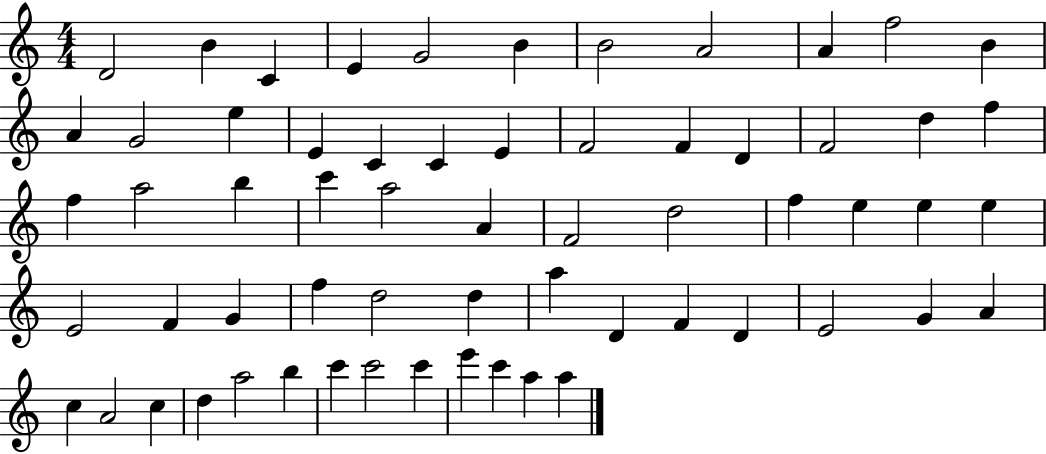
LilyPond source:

{
  \clef treble
  \numericTimeSignature
  \time 4/4
  \key c \major
  d'2 b'4 c'4 | e'4 g'2 b'4 | b'2 a'2 | a'4 f''2 b'4 | \break a'4 g'2 e''4 | e'4 c'4 c'4 e'4 | f'2 f'4 d'4 | f'2 d''4 f''4 | \break f''4 a''2 b''4 | c'''4 a''2 a'4 | f'2 d''2 | f''4 e''4 e''4 e''4 | \break e'2 f'4 g'4 | f''4 d''2 d''4 | a''4 d'4 f'4 d'4 | e'2 g'4 a'4 | \break c''4 a'2 c''4 | d''4 a''2 b''4 | c'''4 c'''2 c'''4 | e'''4 c'''4 a''4 a''4 | \break \bar "|."
}